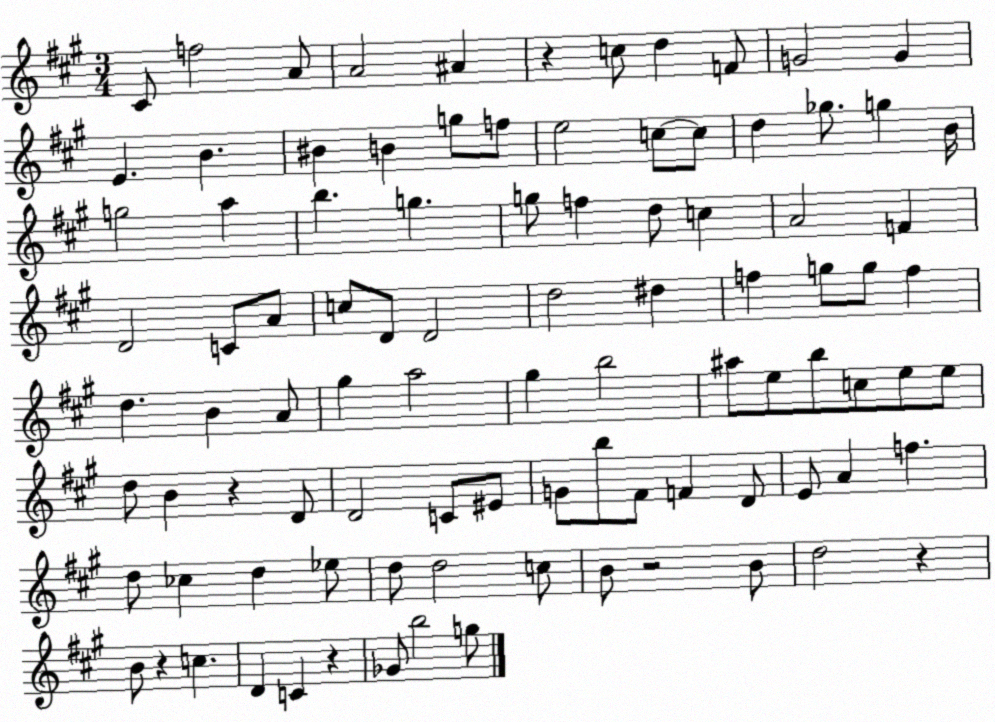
X:1
T:
M:3/4
L:1/8
K:A
C =f4 A | A4 ^A2 | z2 =c d2 =F | =G4 =G2 |
E3 B3 | ^B2 =B2 =g =f | e4 =c- =c | d2 _g3/2 =g2 B/2 |
=g4 a2 | b3 =g3 | =g =f2 d =c2 | A4 =F2 |
D4 =C A | =c D D4 | d4 ^d2 | =f2 =g =g =f2 |
d3 B2 A | g2 a4 | g2 b4 | ^a e b =c e e |
d B2 z2 D | D4 =C ^E | =G b F =F2 D | E A2 =f3 |
d _c2 d2 _e | d d4 =c | B z4 B | d4 z2 |
B z2 =c3 | D2 =C2 z2 | _G b4 =g |]